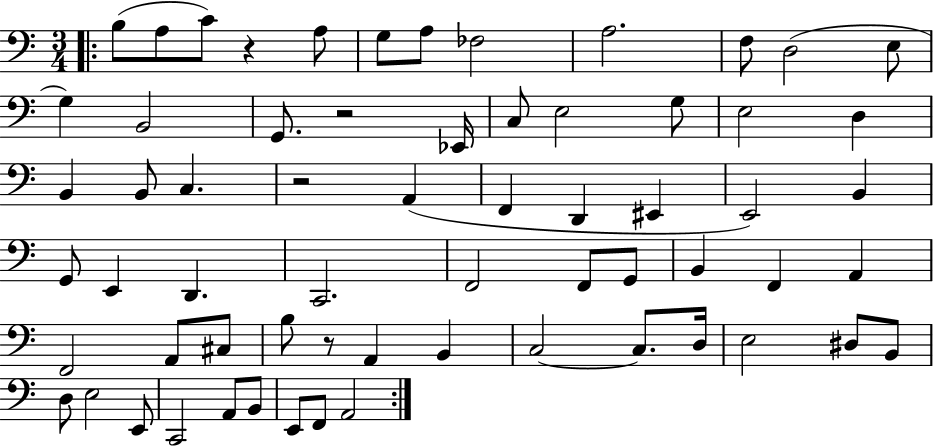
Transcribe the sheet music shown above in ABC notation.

X:1
T:
M:3/4
L:1/8
K:C clef=bass
|: (B, A, C) z2 A, | G, A, _F,4 | A,6 | F, (D,4 E, |
G,2) B,,4 | G,,3/2 z4 _E,,/2 | C, E,4 G, | E,4 D,2 |
B,,2 B,, C,3 | z4 (A,,2 | F,,2 D,,2 ^E,,2 | E,,4) B,,2 |
G,, E,,2 D,,3 | C,,6 | F,,4 F,, G,, | B,,2 F,,2 A,,2 |
F,,4 A,, ^C, | B, z A,,2 B,,2 | C,4- C,3/2 D,/2 | E,4 ^D, B,, |
D, E,4 E,, | C,,4 A,, B,, | E,, F,, A,,4 :|